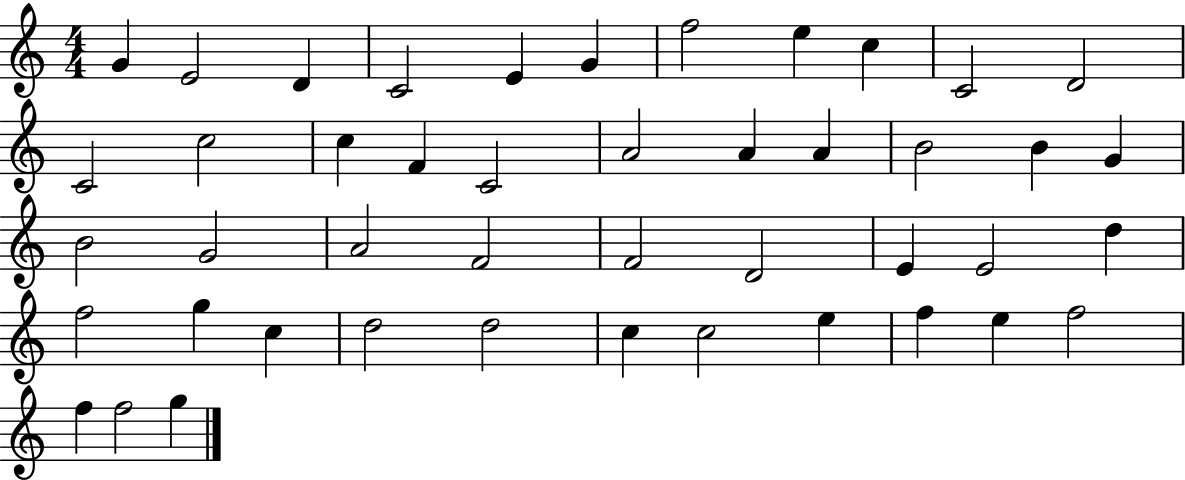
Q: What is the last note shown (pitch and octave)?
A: G5